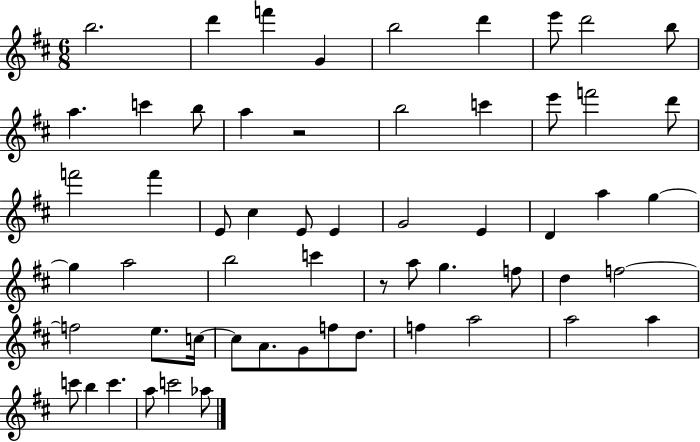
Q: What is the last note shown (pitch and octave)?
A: Ab5